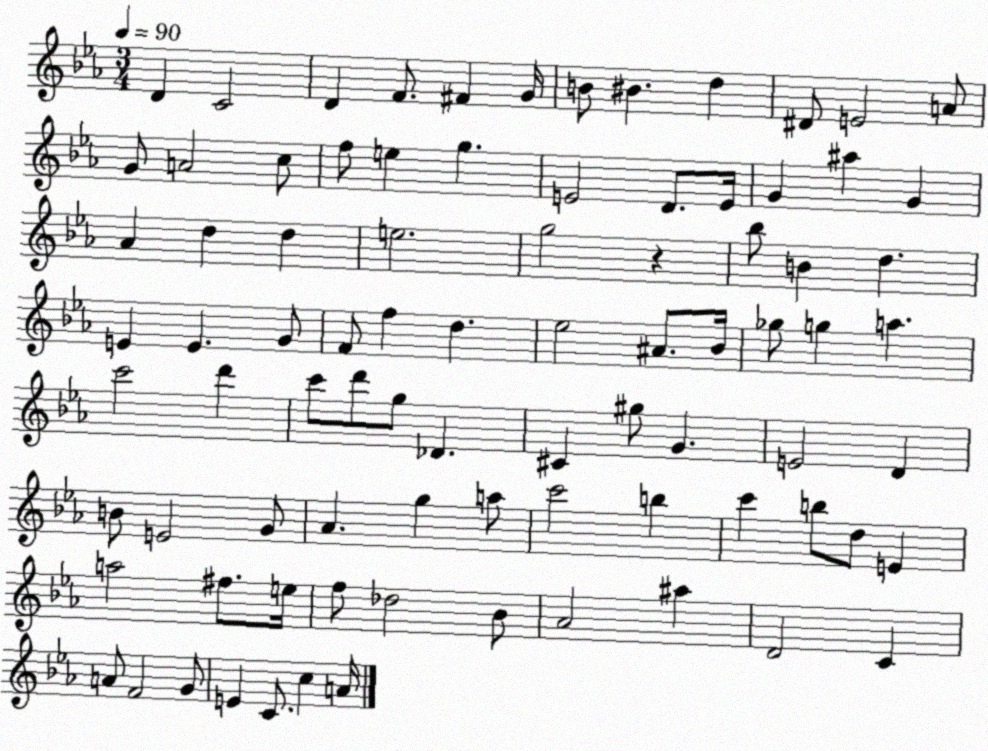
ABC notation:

X:1
T:
M:3/4
L:1/8
Q:1/4=90
K:Eb
D2 C4 | D2 F3/2 ^F2 G/2 | =B ^B3 d2 | ^D =E4 =A |
G =A4 c | f =e2 g3 | =E4 D3/2 =E/2 | G2 ^a2 G2 |
A2 d2 d2 | =e6 | g4 z2 | b =B2 d3 |
=E2 =E3 G | F f2 d3 | e4 ^A3/2 B/2 | _g =g2 =a3 |
c'4 d'2 | c' d' g _D3 | ^C2 ^g =G3 | =E4 D2 |
=B =E4 G | A3 g2 =a | c'4 =b2 | c'2 =b d =E2 |
=a4 ^f3/2 =e/2 | f _d4 B | A4 ^a2 | D4 C2 |
=A F4 G | =E2 C3/2 c2 =A/2 |]